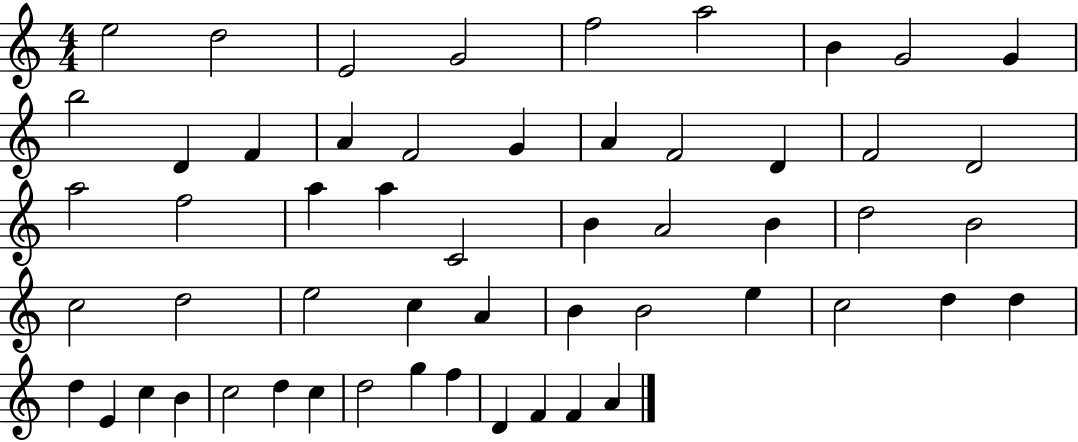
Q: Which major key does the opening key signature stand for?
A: C major